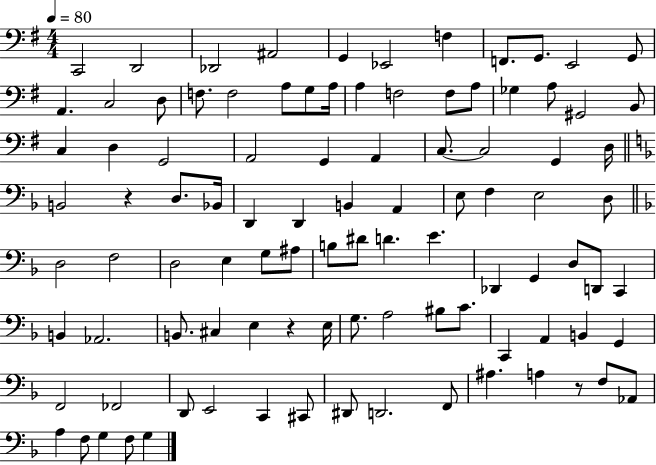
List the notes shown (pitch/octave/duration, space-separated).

C2/h D2/h Db2/h A#2/h G2/q Eb2/h F3/q F2/e. G2/e. E2/h G2/e A2/q. C3/h D3/e F3/e. F3/h A3/e G3/e A3/s A3/q F3/h F3/e A3/e Gb3/q A3/e G#2/h B2/e C3/q D3/q G2/h A2/h G2/q A2/q C3/e. C3/h G2/q D3/s B2/h R/q D3/e. Bb2/s D2/q D2/q B2/q A2/q E3/e F3/q E3/h D3/e D3/h F3/h D3/h E3/q G3/e A#3/e B3/e D#4/e D4/q. E4/q. Db2/q G2/q D3/e D2/e C2/q B2/q Ab2/h. B2/e. C#3/q E3/q R/q E3/s G3/e. A3/h B#3/e C4/e. C2/q A2/q B2/q G2/q F2/h Fb2/h D2/e E2/h C2/q C#2/e D#2/e D2/h. F2/e A#3/q. A3/q R/e F3/e Ab2/e A3/q F3/e G3/q F3/e G3/q